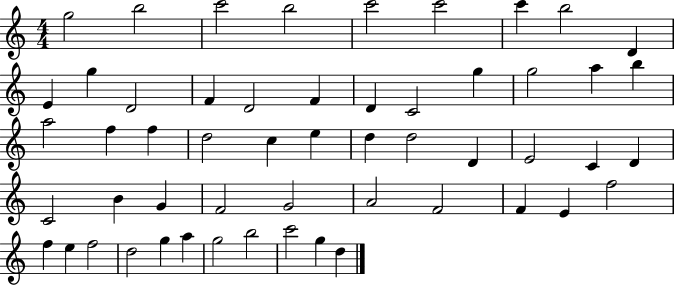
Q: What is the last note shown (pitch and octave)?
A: D5